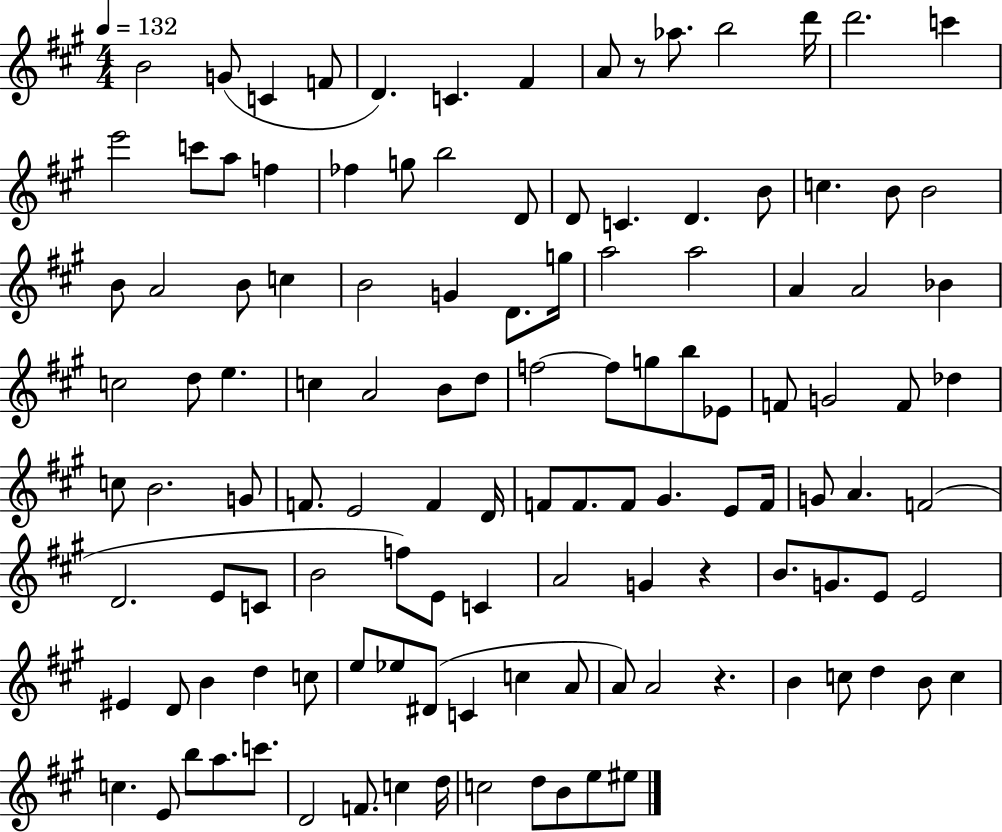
B4/h G4/e C4/q F4/e D4/q. C4/q. F#4/q A4/e R/e Ab5/e. B5/h D6/s D6/h. C6/q E6/h C6/e A5/e F5/q Fb5/q G5/e B5/h D4/e D4/e C4/q. D4/q. B4/e C5/q. B4/e B4/h B4/e A4/h B4/e C5/q B4/h G4/q D4/e. G5/s A5/h A5/h A4/q A4/h Bb4/q C5/h D5/e E5/q. C5/q A4/h B4/e D5/e F5/h F5/e G5/e B5/e Eb4/e F4/e G4/h F4/e Db5/q C5/e B4/h. G4/e F4/e. E4/h F4/q D4/s F4/e F4/e. F4/e G#4/q. E4/e F4/s G4/e A4/q. F4/h D4/h. E4/e C4/e B4/h F5/e E4/e C4/q A4/h G4/q R/q B4/e. G4/e. E4/e E4/h E#4/q D4/e B4/q D5/q C5/e E5/e Eb5/e D#4/e C4/q C5/q A4/e A4/e A4/h R/q. B4/q C5/e D5/q B4/e C5/q C5/q. E4/e B5/e A5/e. C6/e. D4/h F4/e. C5/q D5/s C5/h D5/e B4/e E5/e E#5/e